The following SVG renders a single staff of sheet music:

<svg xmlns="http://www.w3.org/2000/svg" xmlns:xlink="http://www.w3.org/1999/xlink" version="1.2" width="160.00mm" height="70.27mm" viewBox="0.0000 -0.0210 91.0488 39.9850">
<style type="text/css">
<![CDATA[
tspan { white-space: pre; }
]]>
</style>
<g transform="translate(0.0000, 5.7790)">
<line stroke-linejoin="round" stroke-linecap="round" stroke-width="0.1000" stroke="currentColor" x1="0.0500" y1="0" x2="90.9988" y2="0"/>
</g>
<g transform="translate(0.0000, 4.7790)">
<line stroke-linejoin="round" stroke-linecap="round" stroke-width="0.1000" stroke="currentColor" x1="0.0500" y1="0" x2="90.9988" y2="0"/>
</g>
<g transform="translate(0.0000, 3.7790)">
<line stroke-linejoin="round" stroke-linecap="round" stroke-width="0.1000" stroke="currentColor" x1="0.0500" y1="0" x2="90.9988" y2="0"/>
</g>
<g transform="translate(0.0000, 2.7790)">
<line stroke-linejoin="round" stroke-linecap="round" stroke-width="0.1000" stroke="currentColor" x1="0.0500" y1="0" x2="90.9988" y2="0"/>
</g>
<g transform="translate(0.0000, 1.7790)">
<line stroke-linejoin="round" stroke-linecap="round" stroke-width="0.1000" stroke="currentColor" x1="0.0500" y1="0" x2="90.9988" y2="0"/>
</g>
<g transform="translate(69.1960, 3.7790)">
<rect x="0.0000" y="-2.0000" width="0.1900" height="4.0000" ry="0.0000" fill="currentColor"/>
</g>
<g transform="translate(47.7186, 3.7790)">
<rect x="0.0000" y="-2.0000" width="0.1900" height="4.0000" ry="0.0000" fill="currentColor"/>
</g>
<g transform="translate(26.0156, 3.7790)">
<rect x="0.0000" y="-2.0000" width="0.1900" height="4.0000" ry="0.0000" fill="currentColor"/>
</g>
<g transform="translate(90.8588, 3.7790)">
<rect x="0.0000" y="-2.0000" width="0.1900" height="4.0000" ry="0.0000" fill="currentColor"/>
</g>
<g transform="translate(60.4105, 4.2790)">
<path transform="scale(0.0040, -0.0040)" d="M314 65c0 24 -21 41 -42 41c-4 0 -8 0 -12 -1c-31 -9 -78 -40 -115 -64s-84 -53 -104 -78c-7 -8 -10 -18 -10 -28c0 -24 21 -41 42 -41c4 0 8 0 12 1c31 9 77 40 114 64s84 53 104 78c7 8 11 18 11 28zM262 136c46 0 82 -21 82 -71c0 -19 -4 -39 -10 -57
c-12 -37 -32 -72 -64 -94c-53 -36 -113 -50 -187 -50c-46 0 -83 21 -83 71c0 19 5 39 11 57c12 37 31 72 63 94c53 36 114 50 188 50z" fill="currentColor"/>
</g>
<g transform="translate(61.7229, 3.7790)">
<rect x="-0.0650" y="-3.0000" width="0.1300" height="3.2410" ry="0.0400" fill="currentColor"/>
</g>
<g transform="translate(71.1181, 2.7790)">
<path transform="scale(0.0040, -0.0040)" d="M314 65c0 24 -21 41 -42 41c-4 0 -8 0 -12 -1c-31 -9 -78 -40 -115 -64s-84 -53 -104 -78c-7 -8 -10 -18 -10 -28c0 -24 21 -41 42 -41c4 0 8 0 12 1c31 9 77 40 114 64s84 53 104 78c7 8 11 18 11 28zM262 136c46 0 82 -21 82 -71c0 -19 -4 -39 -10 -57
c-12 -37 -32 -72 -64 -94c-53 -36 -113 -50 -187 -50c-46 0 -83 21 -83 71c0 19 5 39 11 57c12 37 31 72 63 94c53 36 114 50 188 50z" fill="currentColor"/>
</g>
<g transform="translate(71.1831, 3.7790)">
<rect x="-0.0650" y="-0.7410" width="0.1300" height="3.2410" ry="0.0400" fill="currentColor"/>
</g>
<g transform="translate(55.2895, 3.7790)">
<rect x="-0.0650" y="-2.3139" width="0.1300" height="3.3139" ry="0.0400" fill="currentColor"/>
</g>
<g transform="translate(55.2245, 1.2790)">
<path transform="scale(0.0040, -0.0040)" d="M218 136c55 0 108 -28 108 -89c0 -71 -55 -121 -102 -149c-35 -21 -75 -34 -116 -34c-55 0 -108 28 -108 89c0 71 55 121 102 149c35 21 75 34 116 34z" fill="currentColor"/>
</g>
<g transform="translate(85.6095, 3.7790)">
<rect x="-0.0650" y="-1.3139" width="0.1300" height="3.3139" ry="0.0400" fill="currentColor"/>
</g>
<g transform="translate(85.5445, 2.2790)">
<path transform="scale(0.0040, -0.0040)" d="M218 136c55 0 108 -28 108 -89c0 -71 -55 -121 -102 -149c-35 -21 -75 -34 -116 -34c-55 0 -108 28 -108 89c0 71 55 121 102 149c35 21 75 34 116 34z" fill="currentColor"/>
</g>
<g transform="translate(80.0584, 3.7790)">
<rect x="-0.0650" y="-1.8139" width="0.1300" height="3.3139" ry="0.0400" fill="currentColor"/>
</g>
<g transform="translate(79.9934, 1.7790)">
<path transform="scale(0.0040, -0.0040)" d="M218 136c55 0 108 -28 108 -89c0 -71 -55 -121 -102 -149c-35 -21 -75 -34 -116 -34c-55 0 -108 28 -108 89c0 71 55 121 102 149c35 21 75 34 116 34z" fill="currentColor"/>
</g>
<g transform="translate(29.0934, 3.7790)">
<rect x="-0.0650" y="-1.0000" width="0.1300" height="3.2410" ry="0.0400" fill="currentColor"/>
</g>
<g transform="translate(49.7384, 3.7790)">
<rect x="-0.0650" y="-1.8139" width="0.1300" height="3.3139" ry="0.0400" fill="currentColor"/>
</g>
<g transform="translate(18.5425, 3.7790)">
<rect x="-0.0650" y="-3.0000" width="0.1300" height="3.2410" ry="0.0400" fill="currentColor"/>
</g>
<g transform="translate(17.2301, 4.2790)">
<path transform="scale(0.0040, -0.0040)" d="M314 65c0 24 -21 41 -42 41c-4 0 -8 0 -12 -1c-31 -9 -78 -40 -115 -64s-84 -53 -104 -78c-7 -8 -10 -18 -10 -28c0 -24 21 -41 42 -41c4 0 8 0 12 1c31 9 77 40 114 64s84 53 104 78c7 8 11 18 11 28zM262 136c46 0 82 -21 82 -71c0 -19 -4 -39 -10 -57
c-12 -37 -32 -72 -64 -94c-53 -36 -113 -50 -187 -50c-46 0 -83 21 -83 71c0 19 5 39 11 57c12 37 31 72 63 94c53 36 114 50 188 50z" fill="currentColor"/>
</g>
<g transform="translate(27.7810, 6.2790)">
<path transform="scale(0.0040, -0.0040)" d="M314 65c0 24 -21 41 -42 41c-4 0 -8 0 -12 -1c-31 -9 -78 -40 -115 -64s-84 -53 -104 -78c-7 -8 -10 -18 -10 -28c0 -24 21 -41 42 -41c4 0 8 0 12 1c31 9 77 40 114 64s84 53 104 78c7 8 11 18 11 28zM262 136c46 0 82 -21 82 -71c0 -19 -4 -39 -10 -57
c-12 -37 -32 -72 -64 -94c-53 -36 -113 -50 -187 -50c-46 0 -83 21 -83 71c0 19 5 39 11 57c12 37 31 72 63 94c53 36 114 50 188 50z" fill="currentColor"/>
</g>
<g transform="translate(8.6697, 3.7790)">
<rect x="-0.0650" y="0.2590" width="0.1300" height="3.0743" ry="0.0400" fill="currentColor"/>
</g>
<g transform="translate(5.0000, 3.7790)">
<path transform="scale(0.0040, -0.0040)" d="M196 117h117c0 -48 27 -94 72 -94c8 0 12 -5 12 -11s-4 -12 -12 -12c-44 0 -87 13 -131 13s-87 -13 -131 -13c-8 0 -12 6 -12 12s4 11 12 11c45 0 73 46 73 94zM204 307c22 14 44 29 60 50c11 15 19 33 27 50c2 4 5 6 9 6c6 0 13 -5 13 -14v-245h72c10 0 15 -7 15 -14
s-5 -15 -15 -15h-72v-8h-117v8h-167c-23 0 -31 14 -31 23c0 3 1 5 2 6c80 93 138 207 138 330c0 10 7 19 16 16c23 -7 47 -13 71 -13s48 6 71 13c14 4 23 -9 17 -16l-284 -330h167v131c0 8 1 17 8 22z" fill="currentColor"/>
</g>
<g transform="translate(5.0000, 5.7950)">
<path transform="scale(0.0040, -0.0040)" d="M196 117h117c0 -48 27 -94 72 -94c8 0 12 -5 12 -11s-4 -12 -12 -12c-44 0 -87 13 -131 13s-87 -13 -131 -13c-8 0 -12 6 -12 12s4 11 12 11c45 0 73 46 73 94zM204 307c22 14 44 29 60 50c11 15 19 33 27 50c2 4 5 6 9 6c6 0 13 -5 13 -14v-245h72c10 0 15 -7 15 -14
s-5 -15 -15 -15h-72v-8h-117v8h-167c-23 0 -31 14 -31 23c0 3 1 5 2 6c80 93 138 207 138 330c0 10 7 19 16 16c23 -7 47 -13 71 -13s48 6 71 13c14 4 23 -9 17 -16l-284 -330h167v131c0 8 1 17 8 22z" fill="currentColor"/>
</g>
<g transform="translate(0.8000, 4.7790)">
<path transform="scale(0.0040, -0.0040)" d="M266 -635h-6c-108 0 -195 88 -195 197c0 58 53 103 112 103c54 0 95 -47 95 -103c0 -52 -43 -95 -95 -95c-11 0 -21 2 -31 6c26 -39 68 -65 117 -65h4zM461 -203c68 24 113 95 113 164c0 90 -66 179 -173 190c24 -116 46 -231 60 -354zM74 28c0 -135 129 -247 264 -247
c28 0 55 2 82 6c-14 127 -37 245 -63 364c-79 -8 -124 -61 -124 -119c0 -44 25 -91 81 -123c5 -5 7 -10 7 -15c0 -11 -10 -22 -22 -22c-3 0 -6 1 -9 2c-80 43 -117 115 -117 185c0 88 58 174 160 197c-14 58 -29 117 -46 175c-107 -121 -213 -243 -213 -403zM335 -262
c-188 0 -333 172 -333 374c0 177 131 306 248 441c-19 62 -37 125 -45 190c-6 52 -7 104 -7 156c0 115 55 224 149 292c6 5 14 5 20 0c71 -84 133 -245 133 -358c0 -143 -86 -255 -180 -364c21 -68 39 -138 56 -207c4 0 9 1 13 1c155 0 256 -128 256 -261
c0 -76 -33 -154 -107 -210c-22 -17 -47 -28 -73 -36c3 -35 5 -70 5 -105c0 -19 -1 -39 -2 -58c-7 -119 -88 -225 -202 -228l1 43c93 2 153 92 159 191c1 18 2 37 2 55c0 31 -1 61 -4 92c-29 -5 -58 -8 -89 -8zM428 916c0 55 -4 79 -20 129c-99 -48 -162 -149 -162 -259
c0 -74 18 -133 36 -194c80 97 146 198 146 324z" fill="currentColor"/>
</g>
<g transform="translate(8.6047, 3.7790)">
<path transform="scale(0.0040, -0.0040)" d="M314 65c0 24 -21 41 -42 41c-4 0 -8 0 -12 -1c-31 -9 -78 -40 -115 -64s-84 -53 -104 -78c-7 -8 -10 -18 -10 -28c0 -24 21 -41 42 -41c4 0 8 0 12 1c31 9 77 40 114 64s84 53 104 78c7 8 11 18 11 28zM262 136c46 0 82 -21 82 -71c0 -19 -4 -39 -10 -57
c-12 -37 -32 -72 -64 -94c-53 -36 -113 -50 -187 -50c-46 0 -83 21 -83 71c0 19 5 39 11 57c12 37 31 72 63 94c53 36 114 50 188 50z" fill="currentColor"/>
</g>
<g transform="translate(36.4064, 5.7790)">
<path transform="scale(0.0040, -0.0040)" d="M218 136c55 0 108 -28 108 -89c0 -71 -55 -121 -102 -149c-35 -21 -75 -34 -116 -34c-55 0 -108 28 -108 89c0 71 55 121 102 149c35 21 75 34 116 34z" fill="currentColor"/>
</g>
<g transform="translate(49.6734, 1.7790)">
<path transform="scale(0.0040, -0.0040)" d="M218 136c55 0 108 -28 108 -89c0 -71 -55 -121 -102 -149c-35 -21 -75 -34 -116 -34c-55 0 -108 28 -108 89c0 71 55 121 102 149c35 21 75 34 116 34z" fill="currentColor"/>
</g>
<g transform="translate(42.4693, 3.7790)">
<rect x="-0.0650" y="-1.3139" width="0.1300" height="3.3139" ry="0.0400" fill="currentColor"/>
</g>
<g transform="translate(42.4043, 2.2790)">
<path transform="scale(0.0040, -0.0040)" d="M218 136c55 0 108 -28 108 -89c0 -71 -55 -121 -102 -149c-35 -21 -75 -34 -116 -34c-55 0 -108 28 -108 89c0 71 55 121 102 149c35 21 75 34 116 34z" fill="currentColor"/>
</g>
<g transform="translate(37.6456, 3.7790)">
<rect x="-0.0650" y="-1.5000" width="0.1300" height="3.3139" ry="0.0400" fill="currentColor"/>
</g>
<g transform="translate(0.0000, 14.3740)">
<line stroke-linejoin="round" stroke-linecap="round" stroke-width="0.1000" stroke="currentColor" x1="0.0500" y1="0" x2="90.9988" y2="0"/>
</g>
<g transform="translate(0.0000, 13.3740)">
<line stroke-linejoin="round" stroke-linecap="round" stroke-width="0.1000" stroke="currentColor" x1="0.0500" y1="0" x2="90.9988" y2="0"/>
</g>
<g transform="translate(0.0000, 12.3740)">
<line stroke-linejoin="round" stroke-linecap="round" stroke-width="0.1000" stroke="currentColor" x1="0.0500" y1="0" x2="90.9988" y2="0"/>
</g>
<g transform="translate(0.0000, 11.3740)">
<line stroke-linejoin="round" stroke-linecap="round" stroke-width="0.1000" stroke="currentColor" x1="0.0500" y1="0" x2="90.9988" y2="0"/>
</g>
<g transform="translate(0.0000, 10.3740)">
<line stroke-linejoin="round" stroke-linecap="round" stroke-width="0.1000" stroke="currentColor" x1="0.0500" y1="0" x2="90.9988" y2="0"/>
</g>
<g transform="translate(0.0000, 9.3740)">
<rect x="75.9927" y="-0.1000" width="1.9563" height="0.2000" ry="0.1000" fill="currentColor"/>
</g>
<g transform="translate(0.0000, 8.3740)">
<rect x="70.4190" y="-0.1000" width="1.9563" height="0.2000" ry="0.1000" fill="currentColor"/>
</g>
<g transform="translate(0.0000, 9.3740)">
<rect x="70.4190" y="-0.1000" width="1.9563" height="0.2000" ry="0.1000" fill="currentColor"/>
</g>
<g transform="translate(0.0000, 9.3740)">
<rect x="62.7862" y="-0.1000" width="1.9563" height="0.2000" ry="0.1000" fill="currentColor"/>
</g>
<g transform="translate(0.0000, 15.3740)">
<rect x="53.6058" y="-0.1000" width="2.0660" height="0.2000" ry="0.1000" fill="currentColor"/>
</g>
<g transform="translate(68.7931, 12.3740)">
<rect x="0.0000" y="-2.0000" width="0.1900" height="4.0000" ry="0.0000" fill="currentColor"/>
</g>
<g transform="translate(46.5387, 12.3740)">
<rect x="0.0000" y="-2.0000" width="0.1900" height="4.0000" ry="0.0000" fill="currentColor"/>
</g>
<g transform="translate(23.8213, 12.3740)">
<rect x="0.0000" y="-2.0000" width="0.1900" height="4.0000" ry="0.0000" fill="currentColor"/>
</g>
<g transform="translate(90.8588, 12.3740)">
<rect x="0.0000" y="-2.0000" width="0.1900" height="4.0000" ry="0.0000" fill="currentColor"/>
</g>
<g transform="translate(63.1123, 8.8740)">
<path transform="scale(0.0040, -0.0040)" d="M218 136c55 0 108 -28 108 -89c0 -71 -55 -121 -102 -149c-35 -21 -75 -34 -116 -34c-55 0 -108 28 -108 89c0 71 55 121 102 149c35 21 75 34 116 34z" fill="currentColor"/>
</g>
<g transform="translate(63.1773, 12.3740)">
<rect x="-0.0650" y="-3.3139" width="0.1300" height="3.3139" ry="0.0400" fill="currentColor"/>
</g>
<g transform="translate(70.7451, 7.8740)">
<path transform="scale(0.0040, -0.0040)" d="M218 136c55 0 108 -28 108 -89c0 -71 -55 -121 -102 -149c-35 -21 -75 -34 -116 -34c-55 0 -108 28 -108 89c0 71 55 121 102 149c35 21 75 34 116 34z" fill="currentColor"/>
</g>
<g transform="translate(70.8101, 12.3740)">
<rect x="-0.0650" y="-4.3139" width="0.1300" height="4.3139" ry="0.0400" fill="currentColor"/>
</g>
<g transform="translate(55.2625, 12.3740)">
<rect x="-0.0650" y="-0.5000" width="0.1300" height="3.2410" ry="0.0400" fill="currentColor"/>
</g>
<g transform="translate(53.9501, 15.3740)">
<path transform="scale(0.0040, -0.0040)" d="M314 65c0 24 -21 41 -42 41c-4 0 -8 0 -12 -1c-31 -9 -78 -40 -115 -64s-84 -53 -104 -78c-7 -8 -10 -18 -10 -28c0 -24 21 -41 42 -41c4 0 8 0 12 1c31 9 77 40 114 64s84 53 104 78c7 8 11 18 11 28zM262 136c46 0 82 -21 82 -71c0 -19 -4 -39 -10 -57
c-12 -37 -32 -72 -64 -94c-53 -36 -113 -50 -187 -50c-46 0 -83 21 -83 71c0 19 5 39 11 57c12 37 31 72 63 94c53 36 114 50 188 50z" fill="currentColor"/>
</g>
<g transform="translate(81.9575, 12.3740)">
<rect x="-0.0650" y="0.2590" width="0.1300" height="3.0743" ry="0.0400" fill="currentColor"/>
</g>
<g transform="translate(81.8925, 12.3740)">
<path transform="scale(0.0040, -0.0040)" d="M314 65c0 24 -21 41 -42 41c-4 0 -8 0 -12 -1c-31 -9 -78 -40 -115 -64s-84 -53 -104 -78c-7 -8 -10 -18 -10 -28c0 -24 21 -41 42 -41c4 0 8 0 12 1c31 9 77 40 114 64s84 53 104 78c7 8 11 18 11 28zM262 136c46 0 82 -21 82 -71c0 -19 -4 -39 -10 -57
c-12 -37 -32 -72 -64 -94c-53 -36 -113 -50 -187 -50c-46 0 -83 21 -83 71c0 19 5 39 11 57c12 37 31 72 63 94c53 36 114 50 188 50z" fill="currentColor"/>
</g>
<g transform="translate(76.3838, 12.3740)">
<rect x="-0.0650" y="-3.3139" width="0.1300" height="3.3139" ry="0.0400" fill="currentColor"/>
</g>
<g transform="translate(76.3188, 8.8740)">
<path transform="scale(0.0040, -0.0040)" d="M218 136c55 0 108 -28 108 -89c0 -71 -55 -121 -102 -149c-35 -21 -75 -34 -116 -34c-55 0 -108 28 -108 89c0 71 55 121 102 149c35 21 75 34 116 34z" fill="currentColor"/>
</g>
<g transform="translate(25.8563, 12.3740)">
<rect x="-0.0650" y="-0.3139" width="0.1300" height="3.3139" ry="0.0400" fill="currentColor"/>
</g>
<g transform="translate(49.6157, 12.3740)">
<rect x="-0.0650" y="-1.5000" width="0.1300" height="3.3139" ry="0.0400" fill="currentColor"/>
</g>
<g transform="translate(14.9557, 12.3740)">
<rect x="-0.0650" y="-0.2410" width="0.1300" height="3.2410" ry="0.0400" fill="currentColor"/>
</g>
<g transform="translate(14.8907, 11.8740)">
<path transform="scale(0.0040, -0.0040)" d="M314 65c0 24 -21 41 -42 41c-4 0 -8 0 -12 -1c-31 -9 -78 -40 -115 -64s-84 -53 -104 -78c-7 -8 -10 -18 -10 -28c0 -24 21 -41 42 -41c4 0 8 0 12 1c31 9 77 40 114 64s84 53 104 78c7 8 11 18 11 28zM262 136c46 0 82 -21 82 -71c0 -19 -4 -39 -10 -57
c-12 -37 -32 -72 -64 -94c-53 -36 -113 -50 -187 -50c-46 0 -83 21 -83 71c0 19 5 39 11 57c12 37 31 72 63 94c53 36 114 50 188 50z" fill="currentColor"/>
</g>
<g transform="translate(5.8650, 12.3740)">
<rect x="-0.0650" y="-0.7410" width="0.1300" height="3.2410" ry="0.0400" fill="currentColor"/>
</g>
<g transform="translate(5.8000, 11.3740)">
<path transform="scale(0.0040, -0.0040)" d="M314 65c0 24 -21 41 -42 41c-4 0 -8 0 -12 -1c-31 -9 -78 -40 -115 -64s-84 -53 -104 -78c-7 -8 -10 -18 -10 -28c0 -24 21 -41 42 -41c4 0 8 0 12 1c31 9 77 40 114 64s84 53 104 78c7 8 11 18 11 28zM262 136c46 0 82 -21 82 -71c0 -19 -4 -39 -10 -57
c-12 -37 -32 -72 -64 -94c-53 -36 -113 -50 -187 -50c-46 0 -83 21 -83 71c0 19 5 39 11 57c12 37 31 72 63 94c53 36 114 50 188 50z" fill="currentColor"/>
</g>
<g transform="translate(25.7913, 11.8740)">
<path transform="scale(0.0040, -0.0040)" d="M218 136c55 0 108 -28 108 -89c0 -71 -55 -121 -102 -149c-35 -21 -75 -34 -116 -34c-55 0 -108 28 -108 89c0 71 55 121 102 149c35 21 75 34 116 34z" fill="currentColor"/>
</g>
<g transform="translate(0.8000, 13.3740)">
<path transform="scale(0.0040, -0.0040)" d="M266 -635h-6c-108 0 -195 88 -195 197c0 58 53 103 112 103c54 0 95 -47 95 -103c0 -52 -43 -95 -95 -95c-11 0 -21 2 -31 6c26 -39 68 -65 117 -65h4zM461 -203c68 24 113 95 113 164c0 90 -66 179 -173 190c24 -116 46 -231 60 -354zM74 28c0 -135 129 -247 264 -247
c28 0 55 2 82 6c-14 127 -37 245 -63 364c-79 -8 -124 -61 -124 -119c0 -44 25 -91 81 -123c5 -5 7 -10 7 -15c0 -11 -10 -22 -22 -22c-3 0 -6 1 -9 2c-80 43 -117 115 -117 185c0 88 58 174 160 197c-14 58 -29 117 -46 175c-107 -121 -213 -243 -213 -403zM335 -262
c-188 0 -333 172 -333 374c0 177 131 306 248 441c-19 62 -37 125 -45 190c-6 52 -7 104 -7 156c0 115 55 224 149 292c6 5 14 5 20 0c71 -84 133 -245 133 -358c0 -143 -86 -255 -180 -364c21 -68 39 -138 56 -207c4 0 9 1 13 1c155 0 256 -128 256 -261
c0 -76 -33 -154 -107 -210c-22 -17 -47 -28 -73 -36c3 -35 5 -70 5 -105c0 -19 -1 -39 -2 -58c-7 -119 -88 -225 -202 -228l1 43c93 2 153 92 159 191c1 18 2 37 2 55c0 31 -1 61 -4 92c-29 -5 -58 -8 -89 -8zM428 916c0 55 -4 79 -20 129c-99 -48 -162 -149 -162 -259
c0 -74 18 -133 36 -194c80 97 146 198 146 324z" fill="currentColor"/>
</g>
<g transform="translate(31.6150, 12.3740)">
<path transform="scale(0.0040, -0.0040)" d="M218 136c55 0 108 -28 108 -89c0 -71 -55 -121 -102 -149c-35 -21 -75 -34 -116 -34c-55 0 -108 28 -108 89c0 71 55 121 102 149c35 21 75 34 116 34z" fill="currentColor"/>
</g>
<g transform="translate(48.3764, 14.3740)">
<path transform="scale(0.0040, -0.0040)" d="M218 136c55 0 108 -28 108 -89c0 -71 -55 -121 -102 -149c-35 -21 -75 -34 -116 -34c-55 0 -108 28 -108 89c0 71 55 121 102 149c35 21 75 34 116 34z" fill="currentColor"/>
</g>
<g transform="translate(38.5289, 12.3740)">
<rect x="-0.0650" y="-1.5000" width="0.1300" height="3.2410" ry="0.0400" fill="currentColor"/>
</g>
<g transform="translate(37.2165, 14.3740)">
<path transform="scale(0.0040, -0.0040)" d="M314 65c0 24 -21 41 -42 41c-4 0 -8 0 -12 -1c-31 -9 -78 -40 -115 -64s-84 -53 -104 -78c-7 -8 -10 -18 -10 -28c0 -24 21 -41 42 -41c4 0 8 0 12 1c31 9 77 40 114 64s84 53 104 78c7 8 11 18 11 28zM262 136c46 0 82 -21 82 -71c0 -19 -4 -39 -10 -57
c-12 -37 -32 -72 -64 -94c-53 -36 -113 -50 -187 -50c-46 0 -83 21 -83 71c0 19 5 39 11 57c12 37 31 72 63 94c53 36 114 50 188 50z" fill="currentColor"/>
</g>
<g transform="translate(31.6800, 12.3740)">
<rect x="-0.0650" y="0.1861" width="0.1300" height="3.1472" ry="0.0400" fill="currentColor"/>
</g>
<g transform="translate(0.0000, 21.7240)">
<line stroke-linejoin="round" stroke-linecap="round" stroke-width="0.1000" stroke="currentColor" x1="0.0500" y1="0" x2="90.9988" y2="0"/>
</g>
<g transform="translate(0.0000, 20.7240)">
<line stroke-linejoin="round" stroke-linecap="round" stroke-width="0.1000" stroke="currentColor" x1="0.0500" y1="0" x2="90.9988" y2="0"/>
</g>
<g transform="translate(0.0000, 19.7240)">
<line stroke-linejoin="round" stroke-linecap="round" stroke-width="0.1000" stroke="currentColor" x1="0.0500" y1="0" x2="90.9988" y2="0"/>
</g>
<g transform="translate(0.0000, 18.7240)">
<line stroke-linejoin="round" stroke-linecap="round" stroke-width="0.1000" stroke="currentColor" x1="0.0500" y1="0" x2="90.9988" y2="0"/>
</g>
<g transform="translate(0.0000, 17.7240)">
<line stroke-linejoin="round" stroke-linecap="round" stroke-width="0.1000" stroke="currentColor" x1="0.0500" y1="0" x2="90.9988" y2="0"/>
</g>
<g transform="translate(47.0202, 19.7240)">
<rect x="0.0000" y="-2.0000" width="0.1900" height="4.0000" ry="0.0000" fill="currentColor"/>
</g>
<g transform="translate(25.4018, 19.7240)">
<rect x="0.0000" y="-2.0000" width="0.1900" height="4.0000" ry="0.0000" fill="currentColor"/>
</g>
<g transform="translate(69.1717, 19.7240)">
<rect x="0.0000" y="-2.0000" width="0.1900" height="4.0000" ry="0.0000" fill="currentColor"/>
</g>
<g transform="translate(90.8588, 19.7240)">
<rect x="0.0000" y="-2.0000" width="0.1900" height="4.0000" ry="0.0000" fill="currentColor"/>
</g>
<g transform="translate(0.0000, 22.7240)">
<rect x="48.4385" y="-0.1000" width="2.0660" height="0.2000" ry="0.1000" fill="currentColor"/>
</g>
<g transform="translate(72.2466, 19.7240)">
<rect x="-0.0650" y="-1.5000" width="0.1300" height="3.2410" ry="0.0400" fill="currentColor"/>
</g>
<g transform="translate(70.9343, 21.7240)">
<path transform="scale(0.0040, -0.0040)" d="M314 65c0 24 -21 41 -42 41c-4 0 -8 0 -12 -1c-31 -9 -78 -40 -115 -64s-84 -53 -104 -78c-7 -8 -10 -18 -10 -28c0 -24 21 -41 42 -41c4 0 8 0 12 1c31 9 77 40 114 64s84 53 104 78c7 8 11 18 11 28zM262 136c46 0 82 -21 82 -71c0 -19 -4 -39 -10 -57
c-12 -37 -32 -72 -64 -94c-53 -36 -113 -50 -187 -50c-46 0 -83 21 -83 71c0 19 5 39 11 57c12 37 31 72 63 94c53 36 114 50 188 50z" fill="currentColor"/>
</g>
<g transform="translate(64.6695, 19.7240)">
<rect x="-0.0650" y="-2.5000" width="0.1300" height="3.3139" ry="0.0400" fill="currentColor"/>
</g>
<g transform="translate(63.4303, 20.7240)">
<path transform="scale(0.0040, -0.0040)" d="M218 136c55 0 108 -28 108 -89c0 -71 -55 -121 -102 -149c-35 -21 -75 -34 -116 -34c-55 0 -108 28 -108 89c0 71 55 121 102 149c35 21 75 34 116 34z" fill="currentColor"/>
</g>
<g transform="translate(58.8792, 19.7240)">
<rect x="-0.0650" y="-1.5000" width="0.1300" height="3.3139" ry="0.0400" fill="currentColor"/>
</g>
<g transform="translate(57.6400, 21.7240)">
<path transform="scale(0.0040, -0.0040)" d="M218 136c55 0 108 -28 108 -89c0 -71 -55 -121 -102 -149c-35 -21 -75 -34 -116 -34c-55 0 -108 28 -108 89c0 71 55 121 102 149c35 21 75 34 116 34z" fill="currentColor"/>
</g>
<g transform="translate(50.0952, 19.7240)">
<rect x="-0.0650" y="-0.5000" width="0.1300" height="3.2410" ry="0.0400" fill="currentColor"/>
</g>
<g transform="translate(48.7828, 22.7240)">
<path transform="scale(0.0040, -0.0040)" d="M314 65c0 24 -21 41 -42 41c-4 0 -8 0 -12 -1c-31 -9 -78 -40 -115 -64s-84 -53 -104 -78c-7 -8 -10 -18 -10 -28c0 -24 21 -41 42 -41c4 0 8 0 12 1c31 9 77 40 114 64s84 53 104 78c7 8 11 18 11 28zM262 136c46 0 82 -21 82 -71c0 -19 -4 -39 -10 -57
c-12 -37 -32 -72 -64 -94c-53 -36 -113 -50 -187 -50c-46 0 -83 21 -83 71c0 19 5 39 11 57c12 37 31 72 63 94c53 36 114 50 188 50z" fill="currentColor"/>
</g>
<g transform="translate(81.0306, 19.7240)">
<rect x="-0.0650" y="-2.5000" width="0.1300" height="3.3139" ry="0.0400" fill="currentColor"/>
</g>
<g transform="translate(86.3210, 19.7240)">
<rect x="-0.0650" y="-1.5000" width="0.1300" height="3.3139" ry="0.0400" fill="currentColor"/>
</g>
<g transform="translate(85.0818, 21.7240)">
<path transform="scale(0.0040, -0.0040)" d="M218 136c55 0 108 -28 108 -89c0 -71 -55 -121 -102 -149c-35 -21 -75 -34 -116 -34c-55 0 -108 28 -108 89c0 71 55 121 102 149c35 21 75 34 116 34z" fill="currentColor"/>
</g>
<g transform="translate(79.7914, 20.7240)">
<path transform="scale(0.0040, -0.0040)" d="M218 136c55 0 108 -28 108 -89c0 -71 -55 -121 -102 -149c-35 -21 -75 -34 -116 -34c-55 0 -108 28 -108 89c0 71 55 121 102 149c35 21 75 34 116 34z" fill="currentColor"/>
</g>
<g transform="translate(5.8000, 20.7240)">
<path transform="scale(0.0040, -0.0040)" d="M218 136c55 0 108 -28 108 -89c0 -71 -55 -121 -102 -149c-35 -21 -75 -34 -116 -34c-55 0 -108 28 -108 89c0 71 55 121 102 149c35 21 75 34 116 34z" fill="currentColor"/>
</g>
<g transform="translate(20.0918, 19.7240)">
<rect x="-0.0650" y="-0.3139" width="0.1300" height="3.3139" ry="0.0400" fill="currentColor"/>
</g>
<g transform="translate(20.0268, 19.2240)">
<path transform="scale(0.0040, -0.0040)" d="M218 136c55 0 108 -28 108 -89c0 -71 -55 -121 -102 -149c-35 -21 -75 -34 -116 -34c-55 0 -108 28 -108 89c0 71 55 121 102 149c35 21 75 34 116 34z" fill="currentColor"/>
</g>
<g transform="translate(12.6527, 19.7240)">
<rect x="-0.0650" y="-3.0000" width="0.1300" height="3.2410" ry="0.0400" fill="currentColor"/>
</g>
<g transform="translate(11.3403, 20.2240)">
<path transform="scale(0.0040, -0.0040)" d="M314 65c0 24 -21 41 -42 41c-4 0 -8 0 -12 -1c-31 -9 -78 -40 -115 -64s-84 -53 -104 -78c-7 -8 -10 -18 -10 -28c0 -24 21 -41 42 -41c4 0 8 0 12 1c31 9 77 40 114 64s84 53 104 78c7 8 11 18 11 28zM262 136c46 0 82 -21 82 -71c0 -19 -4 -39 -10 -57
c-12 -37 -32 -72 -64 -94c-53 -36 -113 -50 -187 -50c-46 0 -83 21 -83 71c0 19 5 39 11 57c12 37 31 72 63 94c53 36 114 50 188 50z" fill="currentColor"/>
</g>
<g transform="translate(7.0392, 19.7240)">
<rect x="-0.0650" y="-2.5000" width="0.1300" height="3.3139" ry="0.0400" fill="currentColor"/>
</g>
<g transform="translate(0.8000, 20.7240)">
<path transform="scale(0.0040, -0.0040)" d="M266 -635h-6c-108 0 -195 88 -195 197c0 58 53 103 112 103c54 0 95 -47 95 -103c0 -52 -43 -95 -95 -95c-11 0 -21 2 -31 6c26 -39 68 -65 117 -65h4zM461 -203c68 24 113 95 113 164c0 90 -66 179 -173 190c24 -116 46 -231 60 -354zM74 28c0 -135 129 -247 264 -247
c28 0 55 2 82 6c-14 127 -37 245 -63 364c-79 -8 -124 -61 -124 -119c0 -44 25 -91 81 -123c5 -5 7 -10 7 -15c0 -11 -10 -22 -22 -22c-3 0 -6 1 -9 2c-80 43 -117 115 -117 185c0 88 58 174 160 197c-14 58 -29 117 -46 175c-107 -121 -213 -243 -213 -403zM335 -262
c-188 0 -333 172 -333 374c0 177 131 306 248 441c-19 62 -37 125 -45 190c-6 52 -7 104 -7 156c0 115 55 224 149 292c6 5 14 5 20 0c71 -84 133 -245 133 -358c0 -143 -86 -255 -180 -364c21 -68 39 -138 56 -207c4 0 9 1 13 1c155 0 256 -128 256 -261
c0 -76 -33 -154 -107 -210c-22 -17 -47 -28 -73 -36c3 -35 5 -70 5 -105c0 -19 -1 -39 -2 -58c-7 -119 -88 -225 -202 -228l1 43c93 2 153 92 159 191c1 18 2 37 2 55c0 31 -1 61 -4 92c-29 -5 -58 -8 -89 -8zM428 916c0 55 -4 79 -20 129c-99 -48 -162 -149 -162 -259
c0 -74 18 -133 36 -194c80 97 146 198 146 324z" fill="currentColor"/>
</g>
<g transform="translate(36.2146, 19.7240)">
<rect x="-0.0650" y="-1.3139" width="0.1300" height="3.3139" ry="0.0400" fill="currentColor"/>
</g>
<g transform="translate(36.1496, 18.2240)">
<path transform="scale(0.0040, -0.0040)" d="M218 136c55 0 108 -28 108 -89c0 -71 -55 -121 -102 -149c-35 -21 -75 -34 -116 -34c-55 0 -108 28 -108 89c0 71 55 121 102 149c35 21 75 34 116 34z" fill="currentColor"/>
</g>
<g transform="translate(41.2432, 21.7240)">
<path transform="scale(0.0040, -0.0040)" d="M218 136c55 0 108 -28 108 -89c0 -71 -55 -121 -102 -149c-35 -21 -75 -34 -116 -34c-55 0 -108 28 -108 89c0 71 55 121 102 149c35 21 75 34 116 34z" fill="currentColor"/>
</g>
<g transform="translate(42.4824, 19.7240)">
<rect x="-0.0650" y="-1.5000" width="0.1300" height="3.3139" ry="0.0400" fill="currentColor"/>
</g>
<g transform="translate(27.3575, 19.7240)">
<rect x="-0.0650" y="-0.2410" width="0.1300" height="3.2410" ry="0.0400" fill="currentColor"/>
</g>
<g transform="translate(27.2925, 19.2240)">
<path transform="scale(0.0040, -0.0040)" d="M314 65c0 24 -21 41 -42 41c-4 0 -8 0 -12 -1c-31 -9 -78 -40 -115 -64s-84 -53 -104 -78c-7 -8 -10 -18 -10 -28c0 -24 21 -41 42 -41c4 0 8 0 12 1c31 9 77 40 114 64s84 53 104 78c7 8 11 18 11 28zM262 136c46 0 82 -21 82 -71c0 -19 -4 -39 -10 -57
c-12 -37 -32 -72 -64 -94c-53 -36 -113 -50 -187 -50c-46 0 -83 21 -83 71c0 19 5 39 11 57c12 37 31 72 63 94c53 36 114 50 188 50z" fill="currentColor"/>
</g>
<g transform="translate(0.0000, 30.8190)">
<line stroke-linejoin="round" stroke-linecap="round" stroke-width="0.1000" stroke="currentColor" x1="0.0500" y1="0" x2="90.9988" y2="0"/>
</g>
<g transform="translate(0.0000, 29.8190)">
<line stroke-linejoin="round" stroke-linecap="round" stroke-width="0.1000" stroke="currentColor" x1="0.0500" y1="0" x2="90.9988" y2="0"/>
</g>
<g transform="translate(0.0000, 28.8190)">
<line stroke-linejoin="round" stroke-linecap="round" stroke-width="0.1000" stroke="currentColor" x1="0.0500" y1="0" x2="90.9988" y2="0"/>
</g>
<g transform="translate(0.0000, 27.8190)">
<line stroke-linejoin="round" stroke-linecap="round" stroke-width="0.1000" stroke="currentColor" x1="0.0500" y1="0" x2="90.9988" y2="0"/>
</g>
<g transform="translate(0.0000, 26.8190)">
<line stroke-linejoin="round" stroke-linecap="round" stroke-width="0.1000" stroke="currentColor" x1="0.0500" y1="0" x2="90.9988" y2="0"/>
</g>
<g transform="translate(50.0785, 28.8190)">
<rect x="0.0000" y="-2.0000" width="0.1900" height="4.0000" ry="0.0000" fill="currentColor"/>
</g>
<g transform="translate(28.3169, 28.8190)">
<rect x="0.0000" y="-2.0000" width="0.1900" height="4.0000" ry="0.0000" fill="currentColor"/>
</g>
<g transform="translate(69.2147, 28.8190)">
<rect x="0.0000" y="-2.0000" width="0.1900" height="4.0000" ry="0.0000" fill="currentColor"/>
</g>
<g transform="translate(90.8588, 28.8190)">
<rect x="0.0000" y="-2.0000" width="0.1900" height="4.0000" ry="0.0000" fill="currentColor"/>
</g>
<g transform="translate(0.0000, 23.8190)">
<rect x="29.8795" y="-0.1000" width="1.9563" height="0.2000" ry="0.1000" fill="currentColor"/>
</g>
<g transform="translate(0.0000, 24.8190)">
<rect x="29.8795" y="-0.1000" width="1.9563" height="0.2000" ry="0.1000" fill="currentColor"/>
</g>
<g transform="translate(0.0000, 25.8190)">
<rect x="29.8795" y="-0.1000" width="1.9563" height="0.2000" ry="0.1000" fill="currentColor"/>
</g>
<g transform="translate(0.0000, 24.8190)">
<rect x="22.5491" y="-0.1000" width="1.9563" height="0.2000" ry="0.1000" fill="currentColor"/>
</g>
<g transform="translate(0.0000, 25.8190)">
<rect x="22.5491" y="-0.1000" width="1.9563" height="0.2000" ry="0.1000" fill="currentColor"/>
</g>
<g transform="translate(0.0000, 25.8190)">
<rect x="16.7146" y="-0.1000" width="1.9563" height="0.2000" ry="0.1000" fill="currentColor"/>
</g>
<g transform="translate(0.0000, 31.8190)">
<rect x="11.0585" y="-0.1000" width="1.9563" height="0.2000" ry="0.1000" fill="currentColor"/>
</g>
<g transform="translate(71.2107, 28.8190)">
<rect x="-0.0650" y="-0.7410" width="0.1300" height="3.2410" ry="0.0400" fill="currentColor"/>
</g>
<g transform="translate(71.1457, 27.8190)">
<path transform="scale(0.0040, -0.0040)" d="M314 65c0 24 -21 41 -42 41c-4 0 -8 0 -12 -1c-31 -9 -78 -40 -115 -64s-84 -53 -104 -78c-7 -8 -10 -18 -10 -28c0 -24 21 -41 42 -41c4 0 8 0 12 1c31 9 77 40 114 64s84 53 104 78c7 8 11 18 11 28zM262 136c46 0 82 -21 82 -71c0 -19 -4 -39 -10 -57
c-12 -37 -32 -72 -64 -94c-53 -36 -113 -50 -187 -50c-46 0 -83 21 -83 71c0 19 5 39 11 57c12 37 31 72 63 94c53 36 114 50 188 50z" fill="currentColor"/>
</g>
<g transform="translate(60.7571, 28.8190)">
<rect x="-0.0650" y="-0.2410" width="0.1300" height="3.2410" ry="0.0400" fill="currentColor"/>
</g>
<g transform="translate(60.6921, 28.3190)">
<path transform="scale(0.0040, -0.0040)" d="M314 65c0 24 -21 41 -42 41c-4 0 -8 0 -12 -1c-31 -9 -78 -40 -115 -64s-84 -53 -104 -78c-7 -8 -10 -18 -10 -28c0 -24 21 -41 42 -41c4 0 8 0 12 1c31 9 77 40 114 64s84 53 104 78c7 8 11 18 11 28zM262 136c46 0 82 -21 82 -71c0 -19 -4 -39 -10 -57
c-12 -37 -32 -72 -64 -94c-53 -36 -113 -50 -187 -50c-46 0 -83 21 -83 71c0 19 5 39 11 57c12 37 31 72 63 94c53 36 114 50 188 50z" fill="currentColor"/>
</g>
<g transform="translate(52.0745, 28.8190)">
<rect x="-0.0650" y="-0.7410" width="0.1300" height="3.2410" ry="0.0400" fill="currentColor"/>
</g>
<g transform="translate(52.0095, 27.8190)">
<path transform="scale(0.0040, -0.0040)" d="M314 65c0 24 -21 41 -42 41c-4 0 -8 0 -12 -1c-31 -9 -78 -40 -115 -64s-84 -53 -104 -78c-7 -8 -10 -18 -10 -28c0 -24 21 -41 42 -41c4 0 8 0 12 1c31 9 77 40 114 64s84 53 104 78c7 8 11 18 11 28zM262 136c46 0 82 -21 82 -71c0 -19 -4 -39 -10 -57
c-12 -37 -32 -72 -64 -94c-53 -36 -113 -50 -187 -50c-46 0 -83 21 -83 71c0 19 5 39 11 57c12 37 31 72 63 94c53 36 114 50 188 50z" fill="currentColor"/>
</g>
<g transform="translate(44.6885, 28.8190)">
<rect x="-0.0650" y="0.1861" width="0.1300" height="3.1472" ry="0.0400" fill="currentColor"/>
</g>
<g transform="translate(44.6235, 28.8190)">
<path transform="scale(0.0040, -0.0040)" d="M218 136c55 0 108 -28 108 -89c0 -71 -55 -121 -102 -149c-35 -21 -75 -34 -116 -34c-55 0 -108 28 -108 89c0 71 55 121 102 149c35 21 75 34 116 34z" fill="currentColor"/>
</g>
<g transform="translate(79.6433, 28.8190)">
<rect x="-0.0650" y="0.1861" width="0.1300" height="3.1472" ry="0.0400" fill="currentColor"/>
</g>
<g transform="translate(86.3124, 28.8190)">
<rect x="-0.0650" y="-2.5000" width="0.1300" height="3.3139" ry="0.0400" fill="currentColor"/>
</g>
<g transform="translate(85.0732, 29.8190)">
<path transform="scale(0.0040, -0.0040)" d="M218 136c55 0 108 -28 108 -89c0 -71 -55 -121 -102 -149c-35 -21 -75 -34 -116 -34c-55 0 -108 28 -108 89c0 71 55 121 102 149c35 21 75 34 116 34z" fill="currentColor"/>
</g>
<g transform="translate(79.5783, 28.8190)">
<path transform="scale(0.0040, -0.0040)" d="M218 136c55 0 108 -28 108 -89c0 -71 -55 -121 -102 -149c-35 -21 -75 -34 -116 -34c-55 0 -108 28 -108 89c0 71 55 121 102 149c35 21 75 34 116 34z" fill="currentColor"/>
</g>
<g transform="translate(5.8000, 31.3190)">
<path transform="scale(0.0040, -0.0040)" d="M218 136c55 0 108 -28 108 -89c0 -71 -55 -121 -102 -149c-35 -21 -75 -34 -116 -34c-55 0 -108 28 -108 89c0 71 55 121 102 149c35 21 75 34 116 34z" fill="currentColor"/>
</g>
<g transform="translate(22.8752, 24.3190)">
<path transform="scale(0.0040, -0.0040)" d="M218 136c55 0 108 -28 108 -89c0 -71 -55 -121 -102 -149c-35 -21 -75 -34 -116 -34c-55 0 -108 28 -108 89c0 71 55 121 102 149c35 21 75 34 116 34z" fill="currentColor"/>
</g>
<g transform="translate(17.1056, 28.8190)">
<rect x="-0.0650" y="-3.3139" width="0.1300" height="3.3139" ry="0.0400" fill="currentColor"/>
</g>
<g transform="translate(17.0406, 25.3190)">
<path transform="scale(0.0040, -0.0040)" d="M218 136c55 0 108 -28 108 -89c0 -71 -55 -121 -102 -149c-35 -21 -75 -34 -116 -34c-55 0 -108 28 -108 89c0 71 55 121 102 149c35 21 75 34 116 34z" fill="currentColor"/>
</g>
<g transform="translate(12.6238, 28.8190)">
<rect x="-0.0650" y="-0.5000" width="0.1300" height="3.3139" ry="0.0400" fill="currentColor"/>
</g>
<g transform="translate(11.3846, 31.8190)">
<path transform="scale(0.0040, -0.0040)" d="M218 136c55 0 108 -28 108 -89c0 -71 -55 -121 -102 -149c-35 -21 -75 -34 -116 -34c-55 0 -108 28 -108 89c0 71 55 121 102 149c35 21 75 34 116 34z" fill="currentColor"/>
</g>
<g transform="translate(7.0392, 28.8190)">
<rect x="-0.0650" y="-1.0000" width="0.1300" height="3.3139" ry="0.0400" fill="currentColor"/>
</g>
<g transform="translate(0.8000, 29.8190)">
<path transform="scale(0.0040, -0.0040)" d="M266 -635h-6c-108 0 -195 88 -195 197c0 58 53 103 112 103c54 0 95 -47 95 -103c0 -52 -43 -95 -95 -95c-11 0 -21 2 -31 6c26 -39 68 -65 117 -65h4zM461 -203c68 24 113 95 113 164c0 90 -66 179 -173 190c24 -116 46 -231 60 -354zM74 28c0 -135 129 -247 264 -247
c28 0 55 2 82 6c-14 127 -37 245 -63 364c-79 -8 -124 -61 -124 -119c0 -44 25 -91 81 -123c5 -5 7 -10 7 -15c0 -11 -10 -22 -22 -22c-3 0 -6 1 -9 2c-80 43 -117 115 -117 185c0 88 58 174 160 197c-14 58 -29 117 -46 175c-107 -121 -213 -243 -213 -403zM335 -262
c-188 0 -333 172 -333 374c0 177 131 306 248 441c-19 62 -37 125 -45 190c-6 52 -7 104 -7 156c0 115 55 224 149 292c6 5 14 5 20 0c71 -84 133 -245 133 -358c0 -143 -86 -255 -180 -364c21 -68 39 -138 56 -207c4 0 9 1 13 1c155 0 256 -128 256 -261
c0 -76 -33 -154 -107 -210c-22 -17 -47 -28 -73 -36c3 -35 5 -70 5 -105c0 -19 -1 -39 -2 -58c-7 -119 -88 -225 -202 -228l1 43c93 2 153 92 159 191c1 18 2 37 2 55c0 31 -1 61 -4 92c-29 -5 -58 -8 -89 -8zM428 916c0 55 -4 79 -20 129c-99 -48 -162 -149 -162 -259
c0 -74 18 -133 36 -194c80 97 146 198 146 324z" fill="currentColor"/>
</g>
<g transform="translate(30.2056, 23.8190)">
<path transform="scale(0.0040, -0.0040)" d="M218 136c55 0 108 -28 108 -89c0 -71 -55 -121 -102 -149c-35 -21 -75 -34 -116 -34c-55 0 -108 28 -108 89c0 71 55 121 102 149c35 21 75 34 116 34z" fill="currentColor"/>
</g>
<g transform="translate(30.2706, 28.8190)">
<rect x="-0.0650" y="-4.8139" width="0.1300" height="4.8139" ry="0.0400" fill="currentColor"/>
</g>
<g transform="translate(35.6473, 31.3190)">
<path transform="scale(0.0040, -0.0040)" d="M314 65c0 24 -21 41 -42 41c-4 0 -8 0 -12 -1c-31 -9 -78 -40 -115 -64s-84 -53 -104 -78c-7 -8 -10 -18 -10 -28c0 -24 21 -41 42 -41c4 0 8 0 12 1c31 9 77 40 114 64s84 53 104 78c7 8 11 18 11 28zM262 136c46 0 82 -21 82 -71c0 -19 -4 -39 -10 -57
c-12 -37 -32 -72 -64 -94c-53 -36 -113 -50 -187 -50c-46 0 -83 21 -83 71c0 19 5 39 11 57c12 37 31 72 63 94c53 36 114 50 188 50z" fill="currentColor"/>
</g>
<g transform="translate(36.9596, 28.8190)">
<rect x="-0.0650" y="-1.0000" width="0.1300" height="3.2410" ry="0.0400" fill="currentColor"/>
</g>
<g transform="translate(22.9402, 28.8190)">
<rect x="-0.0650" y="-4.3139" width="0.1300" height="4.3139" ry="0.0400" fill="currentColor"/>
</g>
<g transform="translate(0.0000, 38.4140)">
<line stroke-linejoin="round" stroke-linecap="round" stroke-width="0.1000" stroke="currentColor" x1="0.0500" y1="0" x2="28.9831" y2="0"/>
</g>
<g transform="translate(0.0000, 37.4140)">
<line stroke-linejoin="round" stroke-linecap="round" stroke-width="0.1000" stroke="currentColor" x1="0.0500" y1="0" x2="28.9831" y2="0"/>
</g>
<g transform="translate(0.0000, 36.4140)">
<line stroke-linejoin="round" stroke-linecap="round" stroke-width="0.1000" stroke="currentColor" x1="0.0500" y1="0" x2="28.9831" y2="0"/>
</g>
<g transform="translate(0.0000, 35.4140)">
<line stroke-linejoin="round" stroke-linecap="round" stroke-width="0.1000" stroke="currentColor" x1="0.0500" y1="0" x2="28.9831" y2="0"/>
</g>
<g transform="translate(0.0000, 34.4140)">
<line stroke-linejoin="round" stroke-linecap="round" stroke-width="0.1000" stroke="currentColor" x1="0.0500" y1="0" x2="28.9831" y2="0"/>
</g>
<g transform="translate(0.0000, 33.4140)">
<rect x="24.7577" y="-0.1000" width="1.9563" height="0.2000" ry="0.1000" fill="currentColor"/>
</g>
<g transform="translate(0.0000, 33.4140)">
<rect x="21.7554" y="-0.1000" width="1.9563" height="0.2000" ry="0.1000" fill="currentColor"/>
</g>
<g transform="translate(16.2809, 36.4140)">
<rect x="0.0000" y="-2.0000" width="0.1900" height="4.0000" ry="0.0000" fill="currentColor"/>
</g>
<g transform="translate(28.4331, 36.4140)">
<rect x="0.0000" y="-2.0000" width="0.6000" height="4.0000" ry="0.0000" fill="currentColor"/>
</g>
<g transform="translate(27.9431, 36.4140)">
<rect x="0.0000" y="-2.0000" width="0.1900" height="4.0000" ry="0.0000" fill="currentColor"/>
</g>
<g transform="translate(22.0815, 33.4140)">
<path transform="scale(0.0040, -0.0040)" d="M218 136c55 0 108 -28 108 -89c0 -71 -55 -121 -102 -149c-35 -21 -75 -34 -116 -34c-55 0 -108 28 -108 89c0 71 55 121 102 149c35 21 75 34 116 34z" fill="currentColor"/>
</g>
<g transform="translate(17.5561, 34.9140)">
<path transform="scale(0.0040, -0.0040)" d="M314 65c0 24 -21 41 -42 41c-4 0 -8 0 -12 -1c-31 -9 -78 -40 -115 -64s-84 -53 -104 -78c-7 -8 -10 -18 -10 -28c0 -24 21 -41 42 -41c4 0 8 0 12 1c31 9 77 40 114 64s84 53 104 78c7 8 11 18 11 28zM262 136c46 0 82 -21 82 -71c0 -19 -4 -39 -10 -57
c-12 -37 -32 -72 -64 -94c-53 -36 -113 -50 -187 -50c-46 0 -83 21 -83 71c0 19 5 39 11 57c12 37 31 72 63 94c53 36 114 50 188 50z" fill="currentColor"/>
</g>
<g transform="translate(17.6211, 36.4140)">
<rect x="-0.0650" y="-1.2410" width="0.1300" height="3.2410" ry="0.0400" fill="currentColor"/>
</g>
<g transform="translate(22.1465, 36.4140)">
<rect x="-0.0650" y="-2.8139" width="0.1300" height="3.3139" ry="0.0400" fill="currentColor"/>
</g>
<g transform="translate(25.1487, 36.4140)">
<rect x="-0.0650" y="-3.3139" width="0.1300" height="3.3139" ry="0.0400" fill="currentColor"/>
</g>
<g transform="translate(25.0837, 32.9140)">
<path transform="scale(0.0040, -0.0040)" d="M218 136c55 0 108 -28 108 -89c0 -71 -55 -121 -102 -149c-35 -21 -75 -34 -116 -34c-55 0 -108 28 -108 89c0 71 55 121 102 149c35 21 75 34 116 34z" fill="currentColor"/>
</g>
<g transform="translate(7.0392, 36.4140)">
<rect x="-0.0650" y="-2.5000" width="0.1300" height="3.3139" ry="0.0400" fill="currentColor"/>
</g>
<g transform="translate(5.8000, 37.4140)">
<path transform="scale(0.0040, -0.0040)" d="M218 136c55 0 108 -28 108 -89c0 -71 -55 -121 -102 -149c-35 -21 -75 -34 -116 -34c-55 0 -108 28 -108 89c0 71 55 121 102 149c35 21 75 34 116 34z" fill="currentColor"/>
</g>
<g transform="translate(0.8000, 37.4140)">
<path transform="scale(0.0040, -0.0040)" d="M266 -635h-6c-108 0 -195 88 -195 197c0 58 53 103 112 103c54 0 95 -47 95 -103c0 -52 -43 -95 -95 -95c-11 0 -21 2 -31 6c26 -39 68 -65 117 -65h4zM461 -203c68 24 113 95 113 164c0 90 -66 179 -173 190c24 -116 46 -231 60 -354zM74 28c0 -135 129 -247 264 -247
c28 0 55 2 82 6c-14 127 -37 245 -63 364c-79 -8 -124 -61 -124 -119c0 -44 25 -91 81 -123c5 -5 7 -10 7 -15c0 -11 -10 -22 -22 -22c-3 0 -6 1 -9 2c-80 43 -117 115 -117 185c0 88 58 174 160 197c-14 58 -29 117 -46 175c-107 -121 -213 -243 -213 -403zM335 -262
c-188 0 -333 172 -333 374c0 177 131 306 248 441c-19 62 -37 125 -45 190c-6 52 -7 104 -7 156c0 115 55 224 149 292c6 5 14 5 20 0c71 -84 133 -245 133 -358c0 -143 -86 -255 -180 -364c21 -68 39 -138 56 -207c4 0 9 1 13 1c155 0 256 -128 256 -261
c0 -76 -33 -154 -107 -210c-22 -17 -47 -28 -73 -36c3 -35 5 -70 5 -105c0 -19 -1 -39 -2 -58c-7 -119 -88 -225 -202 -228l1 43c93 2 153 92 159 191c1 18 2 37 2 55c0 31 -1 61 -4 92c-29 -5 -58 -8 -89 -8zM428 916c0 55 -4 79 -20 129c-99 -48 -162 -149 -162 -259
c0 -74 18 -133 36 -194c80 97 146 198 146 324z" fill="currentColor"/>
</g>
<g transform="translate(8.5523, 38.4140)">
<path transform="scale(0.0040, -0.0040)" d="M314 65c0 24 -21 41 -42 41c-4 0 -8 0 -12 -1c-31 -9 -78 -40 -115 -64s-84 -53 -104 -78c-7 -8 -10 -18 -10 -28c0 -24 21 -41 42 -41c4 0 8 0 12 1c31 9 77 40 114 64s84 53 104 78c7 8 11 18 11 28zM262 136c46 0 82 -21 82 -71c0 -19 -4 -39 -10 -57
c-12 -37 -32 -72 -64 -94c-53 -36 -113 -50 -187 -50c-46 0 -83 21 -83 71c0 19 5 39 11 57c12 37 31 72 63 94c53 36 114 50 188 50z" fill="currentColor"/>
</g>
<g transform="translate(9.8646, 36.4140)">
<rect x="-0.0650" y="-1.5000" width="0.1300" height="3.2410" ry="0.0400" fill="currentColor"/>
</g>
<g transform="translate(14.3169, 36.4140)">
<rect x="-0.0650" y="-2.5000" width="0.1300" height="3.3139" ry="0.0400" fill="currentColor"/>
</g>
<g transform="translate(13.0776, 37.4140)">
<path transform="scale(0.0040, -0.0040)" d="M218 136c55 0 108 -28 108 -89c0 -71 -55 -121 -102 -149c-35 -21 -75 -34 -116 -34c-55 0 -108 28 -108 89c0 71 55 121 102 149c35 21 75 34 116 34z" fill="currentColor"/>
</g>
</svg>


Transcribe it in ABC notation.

X:1
T:
M:4/4
L:1/8
K:C
B4 A4 | D4 E2 e2 | f2 g2 A4 | d4 f2 e2 |
d4 c4 | c2 B2 E4 | E2 C4 b2 | d'2 b2 B4 |
G2 A4 c2 | c4 e2 E2 | C4 E2 G2 | E4 G2 E2 |
D2 C2 b2 d'2 | e'2 D4 B2 | d4 c4 | d4 B2 G2 |
G2 E4 G2 | e4 a2 b2 |]